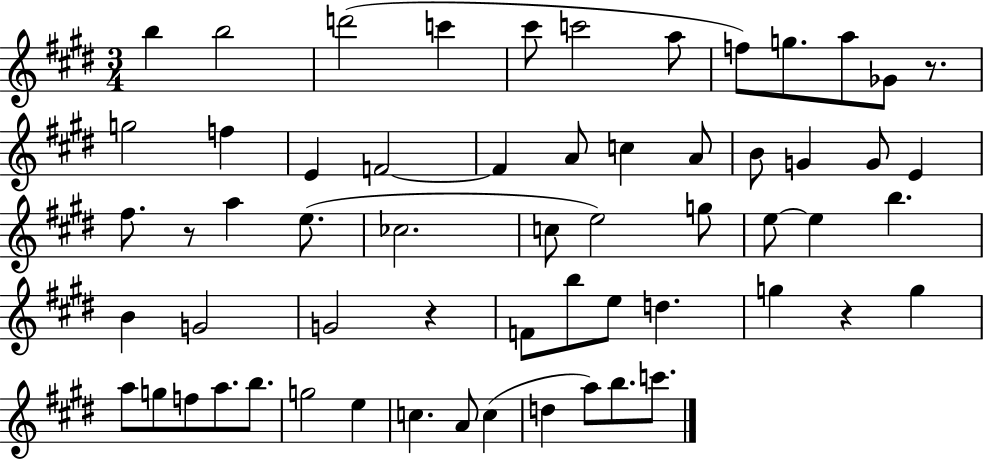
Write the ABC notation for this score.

X:1
T:
M:3/4
L:1/8
K:E
b2 b4 | (=d'4 =c'2 | c' =c'4 a | =f) =g3/2 a _G z3/2 |
=g4 =f2 | E2 =F4- | =F2 A =c2 A | B =G2 =G E2 |
f3/2 z a2 (e3/2 | _c6 | =c e4) =g | e- e2 b3 |
B2 =G4 | =G4 z2 | =F b e =d3 | =g2 z2 =g2 |
a =g =f a3/2 b3/2 | =g4 e2 | =c3 A (=c2 | =d2 a) b3/2 =c'3/2 |]